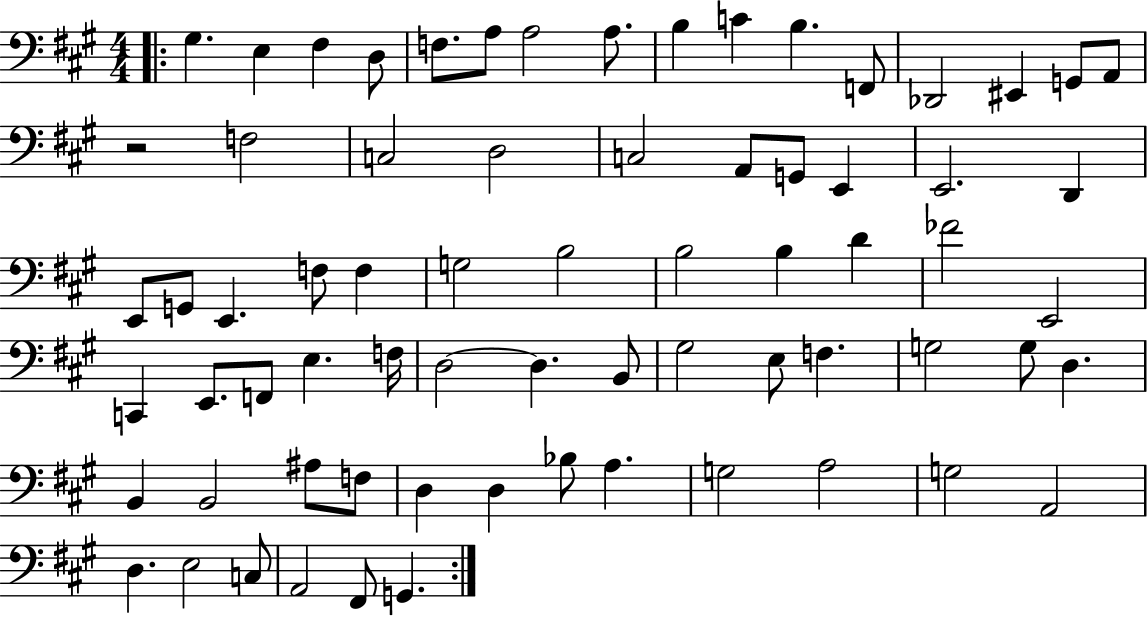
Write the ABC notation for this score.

X:1
T:
M:4/4
L:1/8
K:A clef=bass
|: G,3 E,2 F,2 D, | =F,3/2 A, A,4 A,3/2 | B,2 =C2 B,3 =F,, | _D,,4 ^E,,2 =G,, A,, |
z4 =F,4 | =C,4 D,4 | =C,4 A,, =G,, E,,2 | E,,6 D,,2 |
E,, =G,, E,,3 =F, =F,2 | =G,4 B,4 | B,4 B,2 D2 | _F4 E,,4 |
=C,,2 E,,3/2 =F,, E,3 =F,/2 | D,4- D,3 B,, | G,4 E, =F,3 | =G,4 =G, D,3 |
B,,2 B,,4 ^A, =F, | D,2 D,2 _B, A,3 | =G,4 A,4 | =G,4 A,,4 |
D,3 E,4 =C, | A,,4 F,, =G,,3 :|